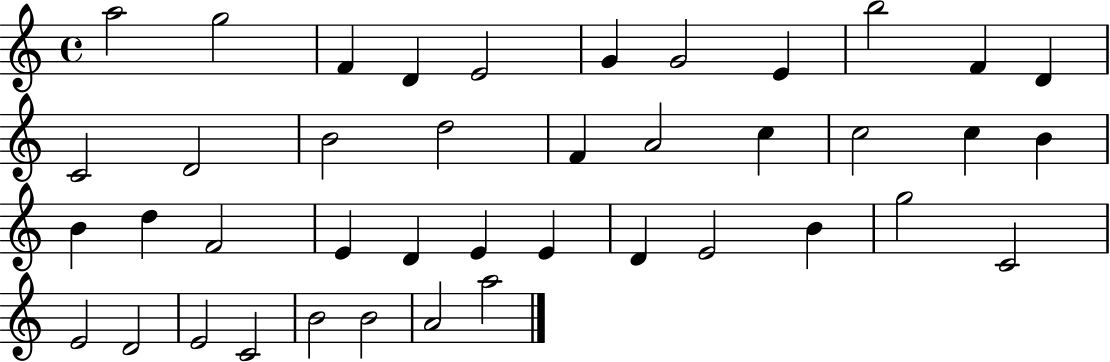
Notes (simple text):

A5/h G5/h F4/q D4/q E4/h G4/q G4/h E4/q B5/h F4/q D4/q C4/h D4/h B4/h D5/h F4/q A4/h C5/q C5/h C5/q B4/q B4/q D5/q F4/h E4/q D4/q E4/q E4/q D4/q E4/h B4/q G5/h C4/h E4/h D4/h E4/h C4/h B4/h B4/h A4/h A5/h